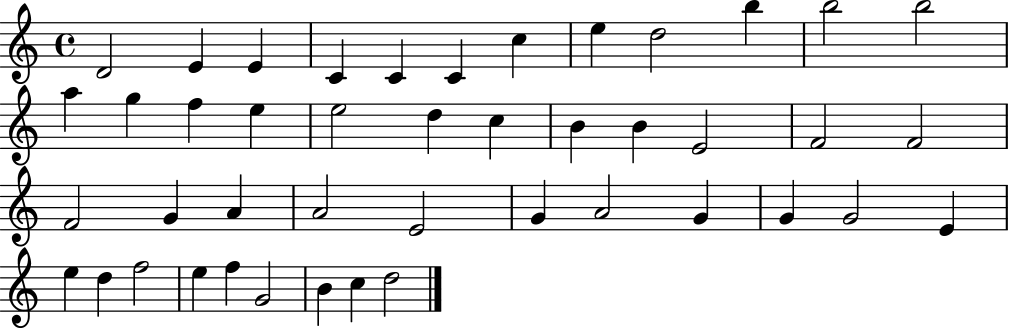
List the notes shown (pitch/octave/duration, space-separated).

D4/h E4/q E4/q C4/q C4/q C4/q C5/q E5/q D5/h B5/q B5/h B5/h A5/q G5/q F5/q E5/q E5/h D5/q C5/q B4/q B4/q E4/h F4/h F4/h F4/h G4/q A4/q A4/h E4/h G4/q A4/h G4/q G4/q G4/h E4/q E5/q D5/q F5/h E5/q F5/q G4/h B4/q C5/q D5/h